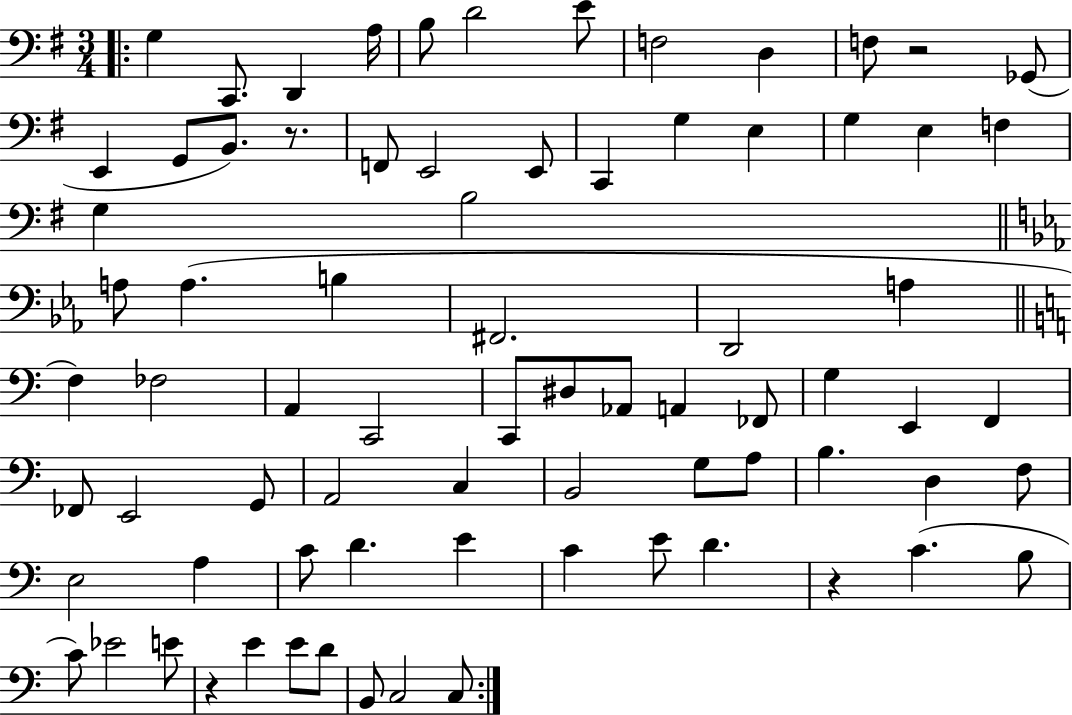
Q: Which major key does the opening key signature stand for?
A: G major